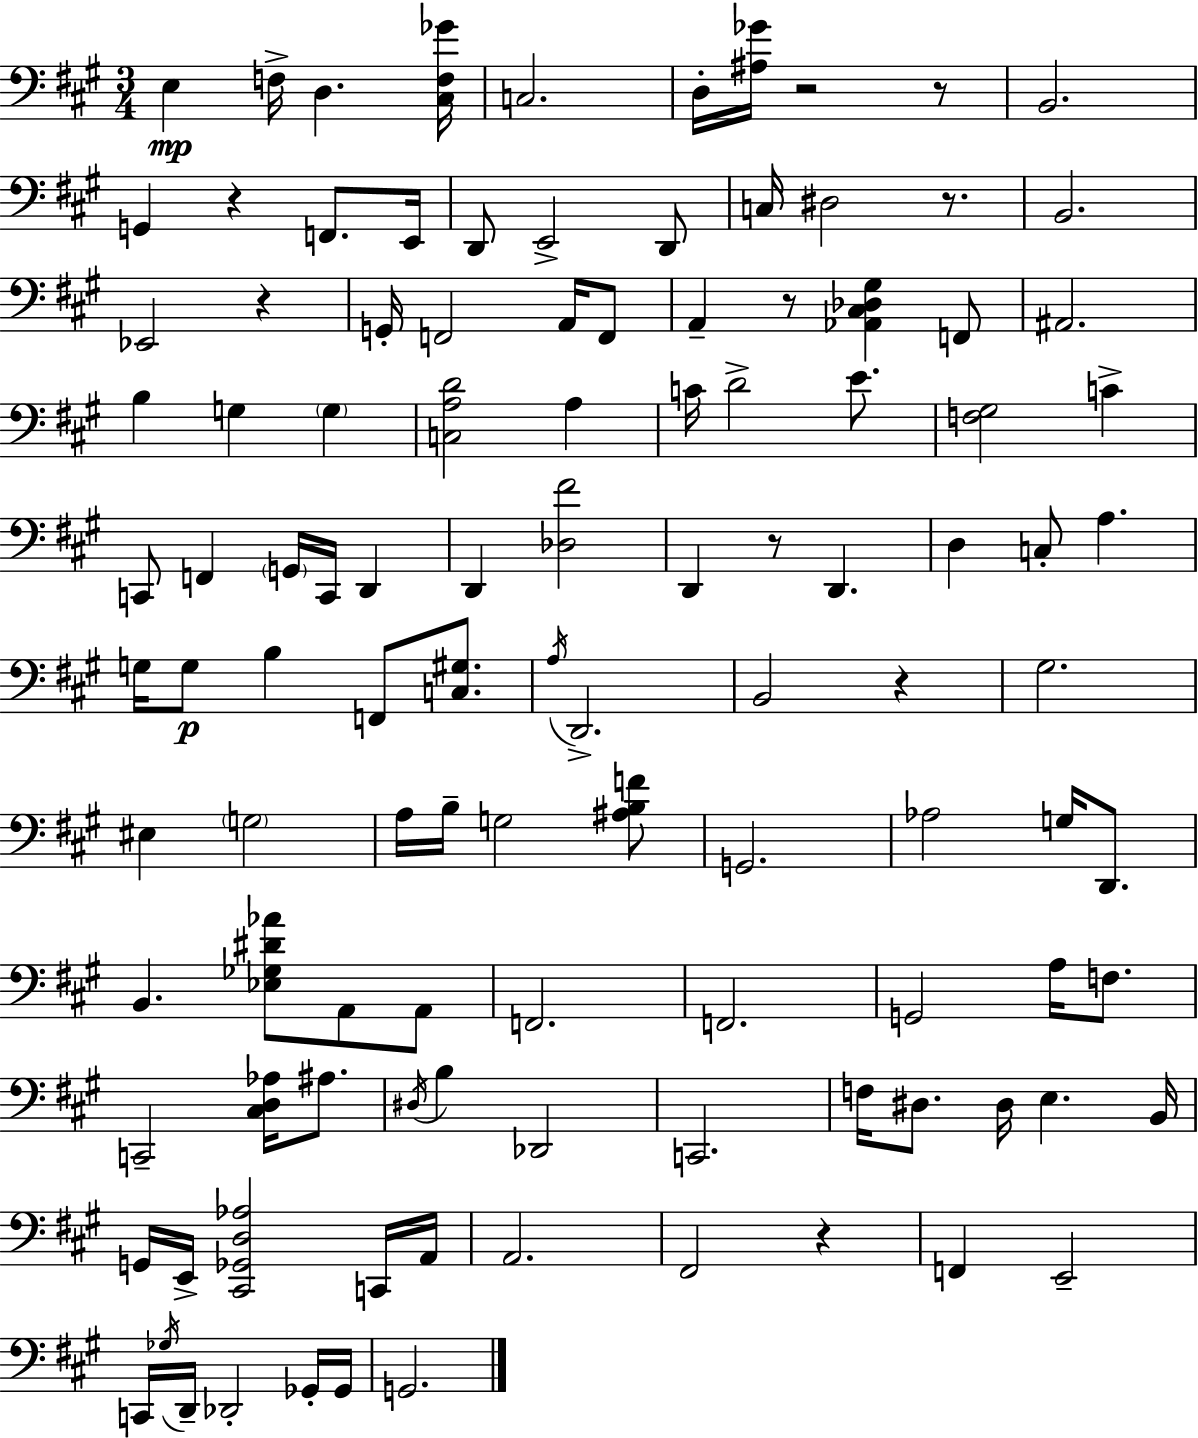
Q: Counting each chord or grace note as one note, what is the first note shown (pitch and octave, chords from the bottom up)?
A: E3